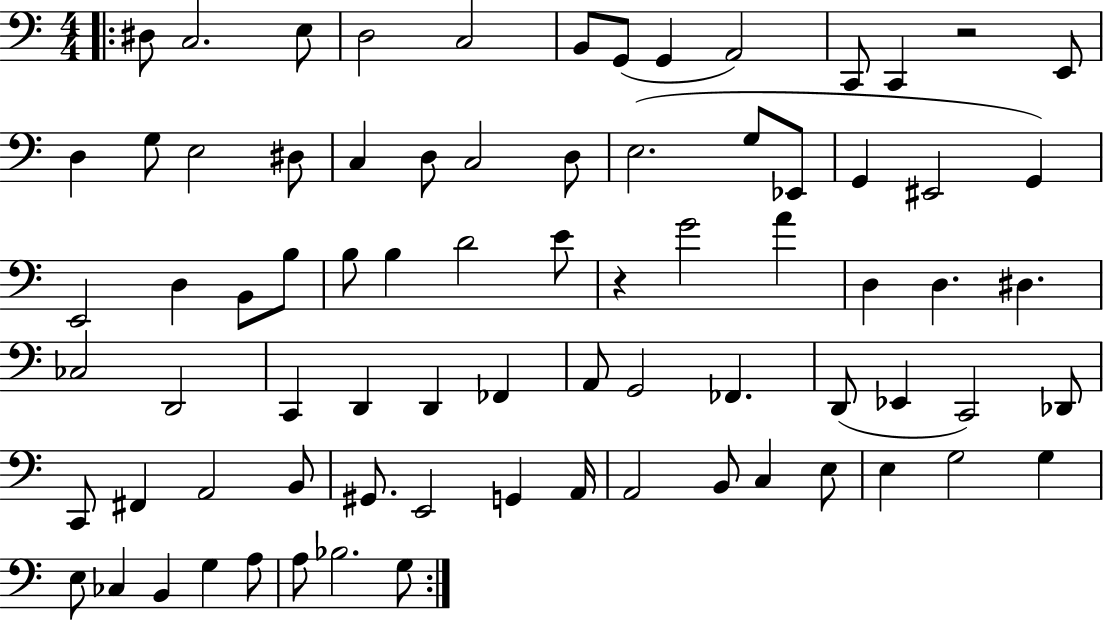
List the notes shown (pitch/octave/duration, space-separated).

D#3/e C3/h. E3/e D3/h C3/h B2/e G2/e G2/q A2/h C2/e C2/q R/h E2/e D3/q G3/e E3/h D#3/e C3/q D3/e C3/h D3/e E3/h. G3/e Eb2/e G2/q E#2/h G2/q E2/h D3/q B2/e B3/e B3/e B3/q D4/h E4/e R/q G4/h A4/q D3/q D3/q. D#3/q. Cb3/h D2/h C2/q D2/q D2/q Fb2/q A2/e G2/h Fb2/q. D2/e Eb2/q C2/h Db2/e C2/e F#2/q A2/h B2/e G#2/e. E2/h G2/q A2/s A2/h B2/e C3/q E3/e E3/q G3/h G3/q E3/e Cb3/q B2/q G3/q A3/e A3/e Bb3/h. G3/e